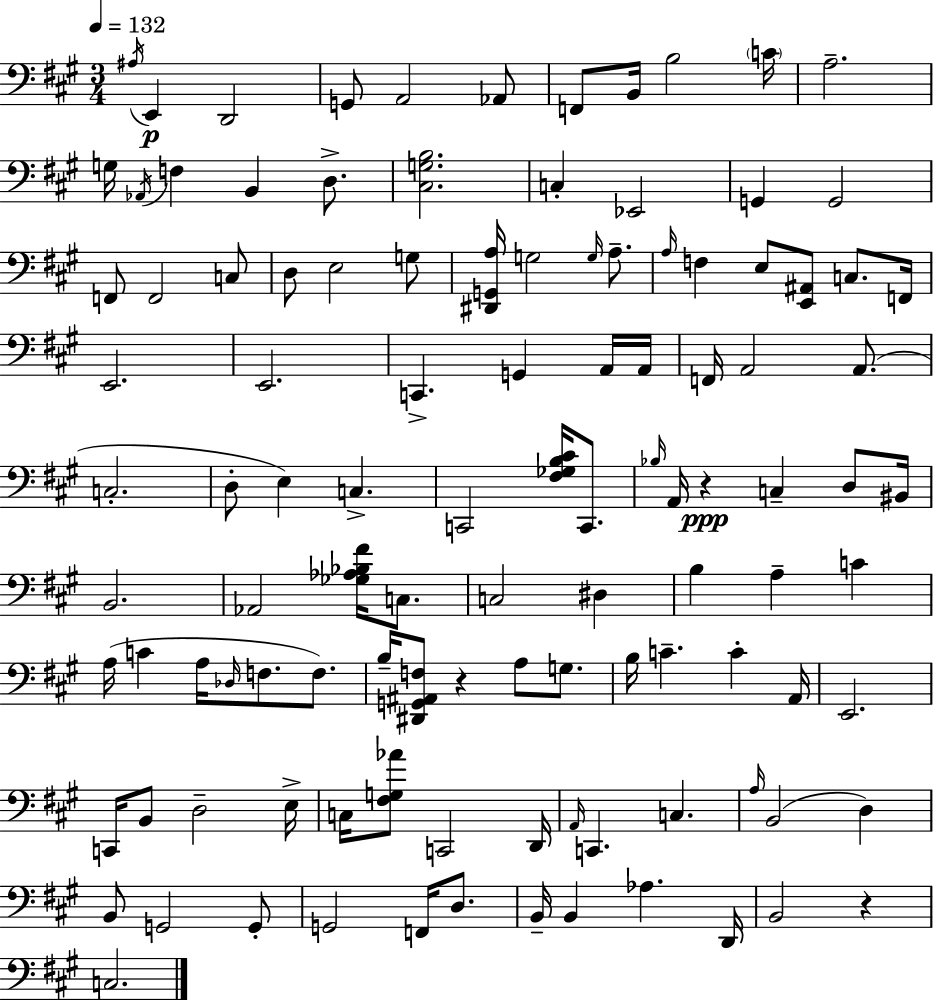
{
  \clef bass
  \numericTimeSignature
  \time 3/4
  \key a \major
  \tempo 4 = 132
  \acciaccatura { ais16 }\p e,4 d,2 | g,8 a,2 aes,8 | f,8 b,16 b2 \parenthesize c'16 | a2.-- | \break g16 \acciaccatura { aes,16 } f4 b,4 d8.-> | <cis g b>2. | c4-. ees,2 | g,4 g,2 | \break f,8 f,2 c8 | d8 e2 g8 | <dis, g, a>16 g2 \grace { g16 } a8.-- | \grace { a16 } f4 e8 <e, ais,>8 c8. f,16 | \break e,2. | e,2. | c,4.-> g,4 a,16 a,16 | f,16 a,2 a,8.( | \break c2.-. | d8-. e4) c4.-> | c,2 <fis ges b cis'>16 c,8. | \grace { bes16 } a,16 r4\ppp c4-- d8 bis,16 | \break b,2. | aes,2 <ges aes bes fis'>16 c8. | c2 dis4 | b4 a4-- c'4 | \break a16( c'4 a16 \grace { des16 } f8. f8.) | b16-- <dis, g, ais, f>8 r4 a8 g8. | b16 c'4.-- c'4-. a,16 | e,2. | \break c,16 b,8 d2-- e16-> | c16 <fis g aes'>8 c,2 d,16 | \grace { a,16 } c,4. c4. | \grace { a16 }( b,2 d4) | \break b,8 g,2 g,8-. | g,2 f,16 d8. | b,16-- b,4 aes4. d,16 | b,2 r4 | \break c2. | \bar "|."
}